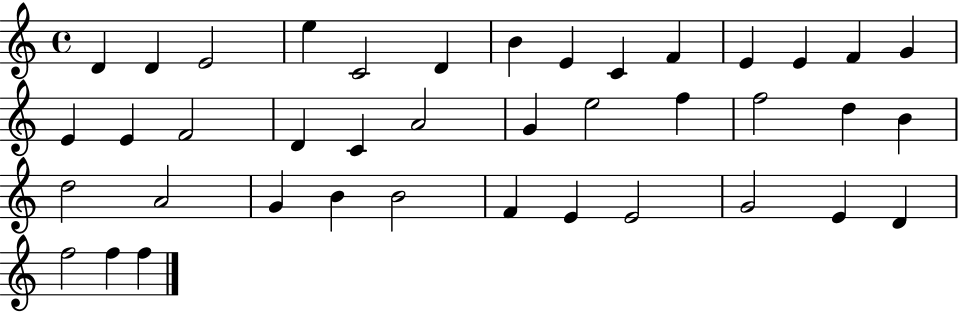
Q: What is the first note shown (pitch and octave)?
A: D4